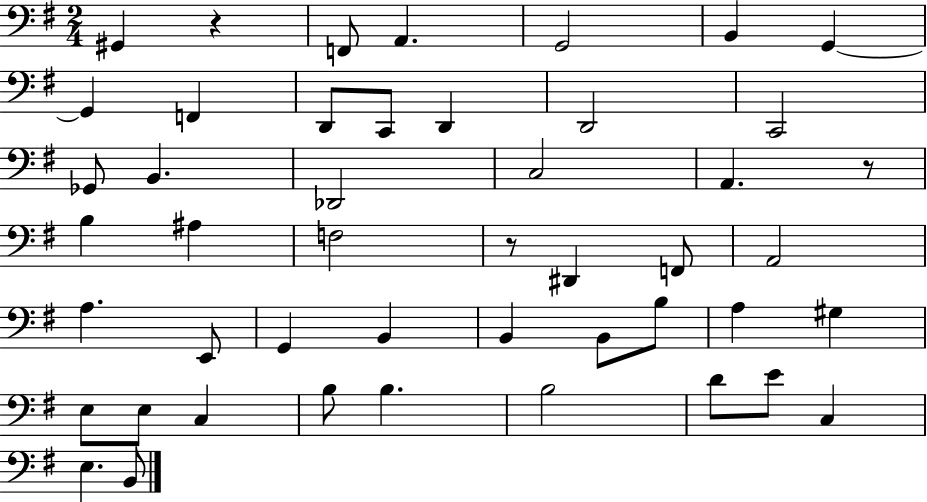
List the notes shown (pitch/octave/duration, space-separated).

G#2/q R/q F2/e A2/q. G2/h B2/q G2/q G2/q F2/q D2/e C2/e D2/q D2/h C2/h Gb2/e B2/q. Db2/h C3/h A2/q. R/e B3/q A#3/q F3/h R/e D#2/q F2/e A2/h A3/q. E2/e G2/q B2/q B2/q B2/e B3/e A3/q G#3/q E3/e E3/e C3/q B3/e B3/q. B3/h D4/e E4/e C3/q E3/q. B2/e